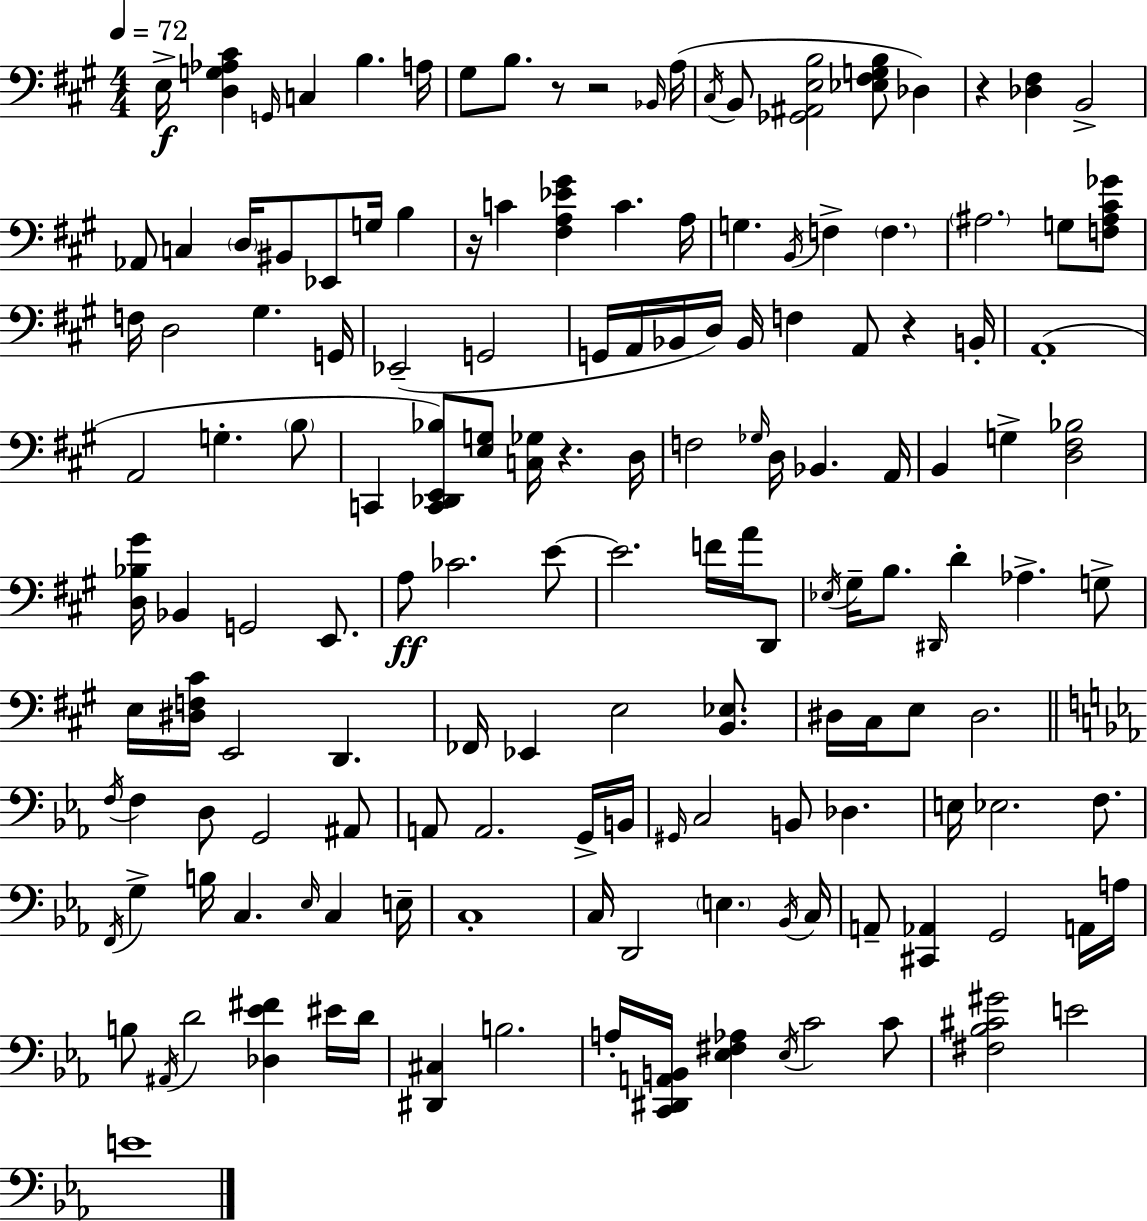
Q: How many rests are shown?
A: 6